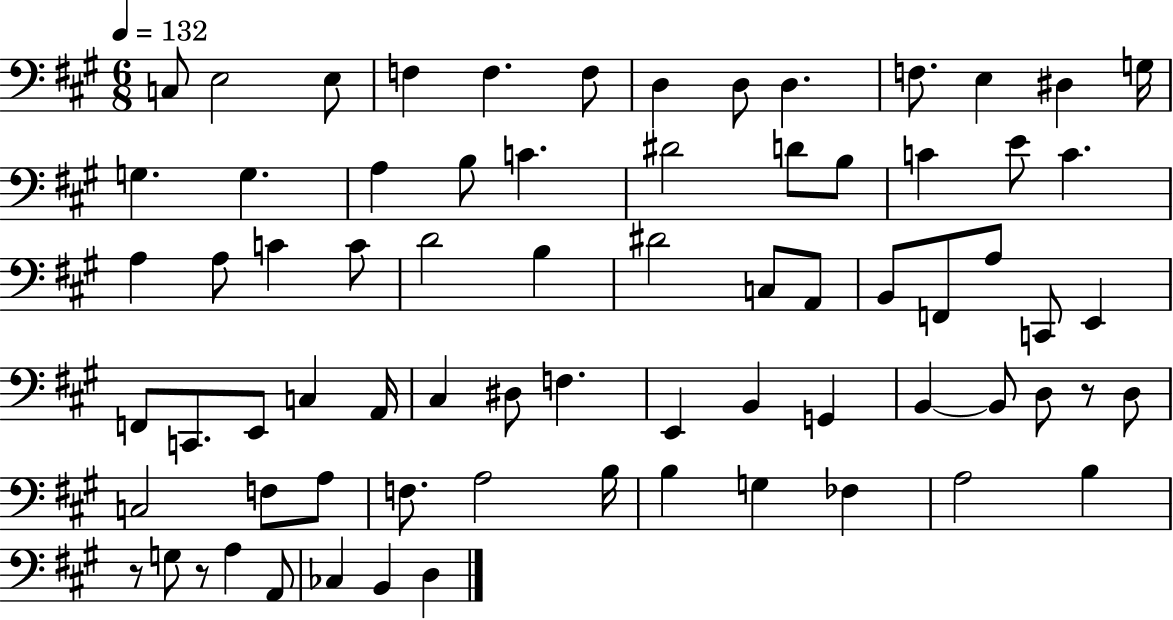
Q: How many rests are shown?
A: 3